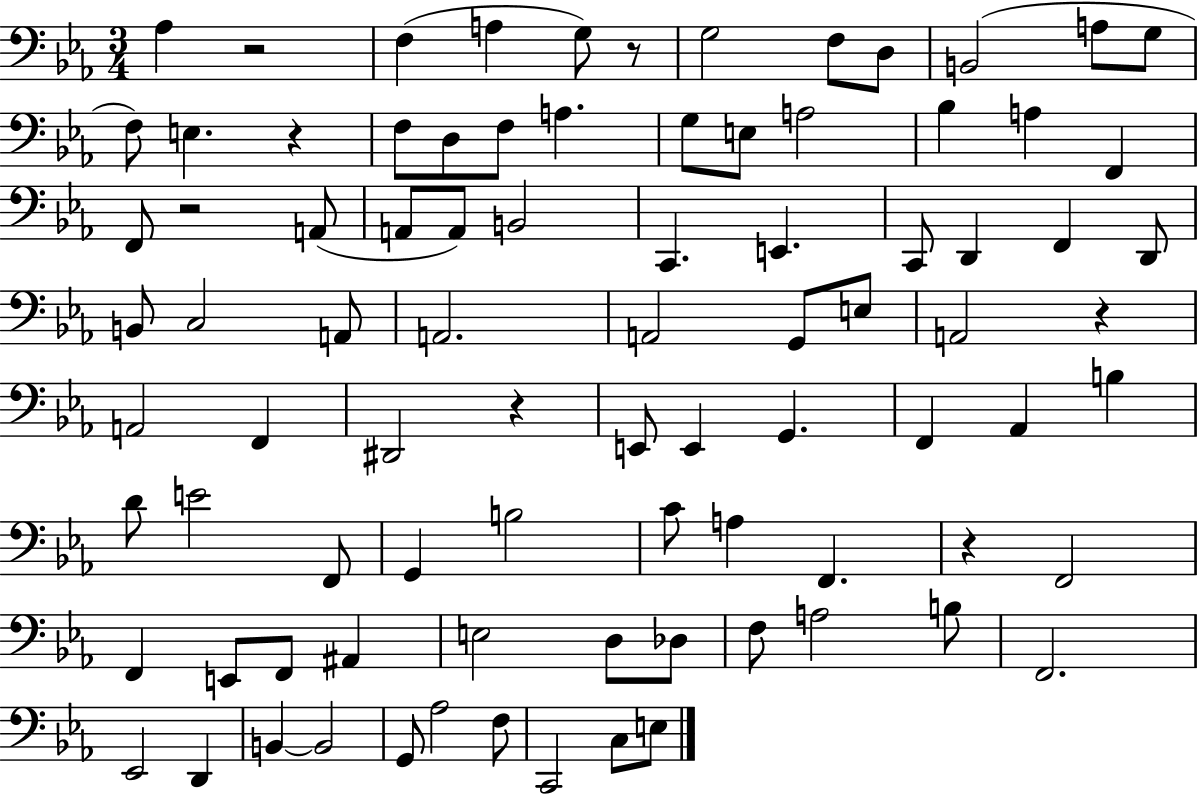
Ab3/q R/h F3/q A3/q G3/e R/e G3/h F3/e D3/e B2/h A3/e G3/e F3/e E3/q. R/q F3/e D3/e F3/e A3/q. G3/e E3/e A3/h Bb3/q A3/q F2/q F2/e R/h A2/e A2/e A2/e B2/h C2/q. E2/q. C2/e D2/q F2/q D2/e B2/e C3/h A2/e A2/h. A2/h G2/e E3/e A2/h R/q A2/h F2/q D#2/h R/q E2/e E2/q G2/q. F2/q Ab2/q B3/q D4/e E4/h F2/e G2/q B3/h C4/e A3/q F2/q. R/q F2/h F2/q E2/e F2/e A#2/q E3/h D3/e Db3/e F3/e A3/h B3/e F2/h. Eb2/h D2/q B2/q B2/h G2/e Ab3/h F3/e C2/h C3/e E3/e